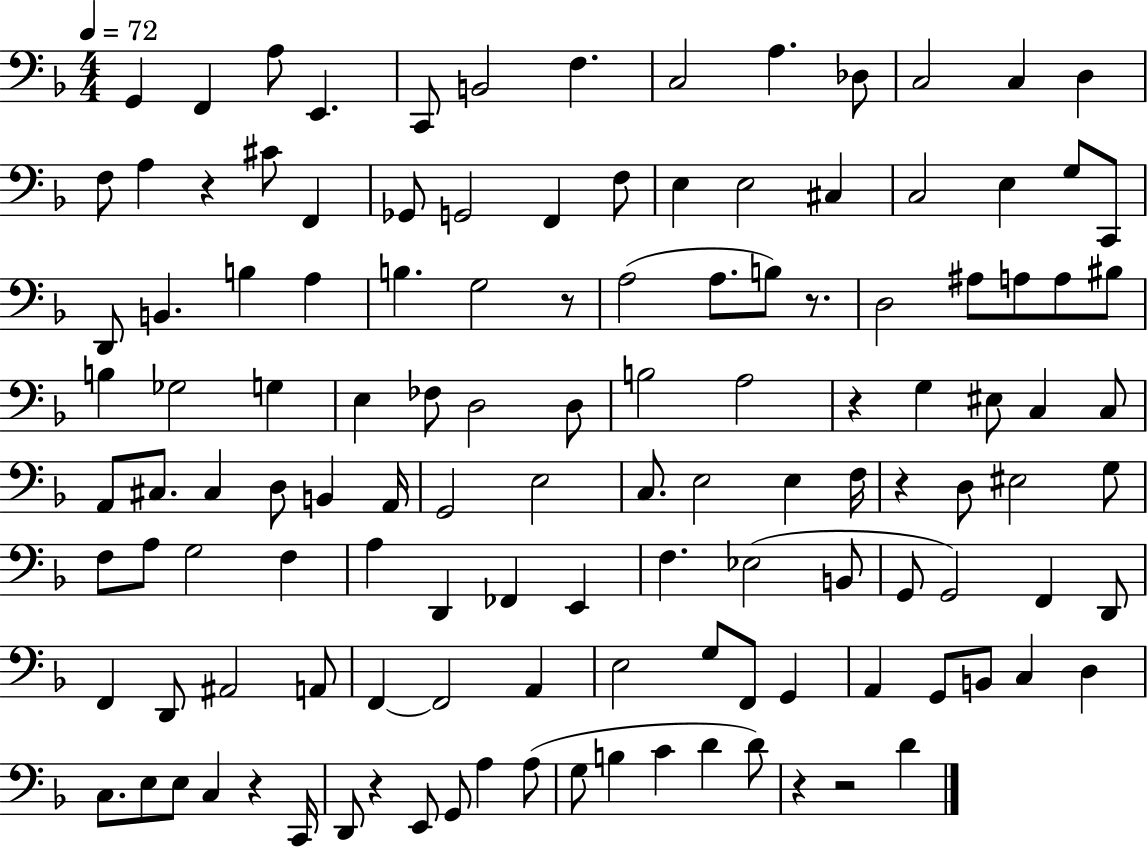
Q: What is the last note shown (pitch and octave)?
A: D4